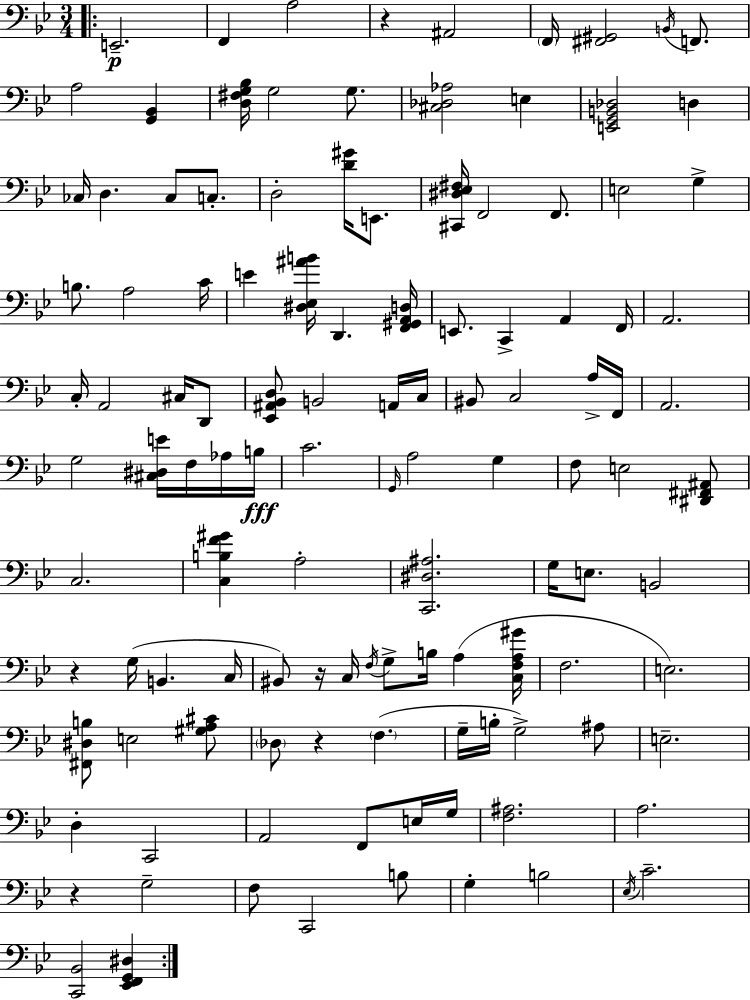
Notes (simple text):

E2/h. F2/q A3/h R/q A#2/h F2/s [F#2,G#2]/h {B2/s} F2/e. A3/h [G2,Bb2]/q [D3,F#3,G3,Bb3]/s G3/h G3/e. [C#3,Db3,Ab3]/h E3/q [E2,G2,B2,Db3]/h D3/q Cb3/s D3/q. Cb3/e C3/e. D3/h [D4,G#4]/s E2/e. [C#2,D#3,Eb3,F#3]/s F2/h F2/e. E3/h G3/q B3/e. A3/h C4/s E4/q [D#3,Eb3,A#4,B4]/s D2/q. [F2,G#2,A2,D3]/s E2/e. C2/q A2/q F2/s A2/h. C3/s A2/h C#3/s D2/e [Eb2,A#2,Bb2,D3]/e B2/h A2/s C3/s B#2/e C3/h A3/s F2/s A2/h. G3/h [C#3,D#3,E4]/s F3/s Ab3/s B3/s C4/h. {G2/s} A3/h G3/q F3/e E3/h [D#2,F#2,A#2]/e C3/h. [C3,B3,F4,G#4]/q A3/h [C2,D#3,A#3]/h. G3/s E3/e. B2/h R/q G3/s B2/q. C3/s B#2/e R/s C3/s {F3/s} G3/e B3/s A3/q [C3,F3,A3,G#4]/s F3/h. E3/h. [F#2,D#3,B3]/e E3/h [G#3,A3,C#4]/e Db3/e R/q F3/q. G3/s B3/s G3/h A#3/e E3/h. D3/q C2/h A2/h F2/e E3/s G3/s [F3,A#3]/h. A3/h. R/q G3/h F3/e C2/h B3/e G3/q B3/h {Eb3/s} C4/h. [C2,Bb2]/h [Eb2,F2,G2,D#3]/q